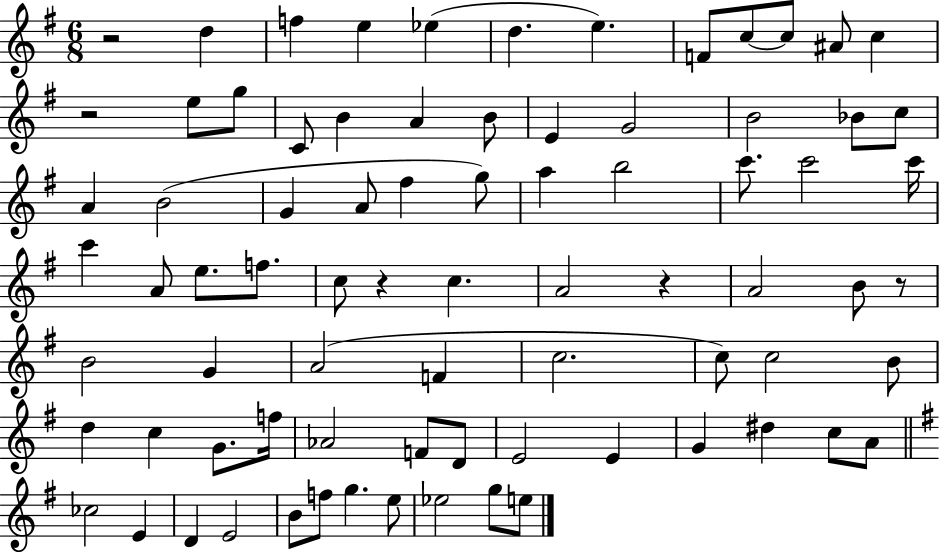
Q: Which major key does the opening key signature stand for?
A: G major